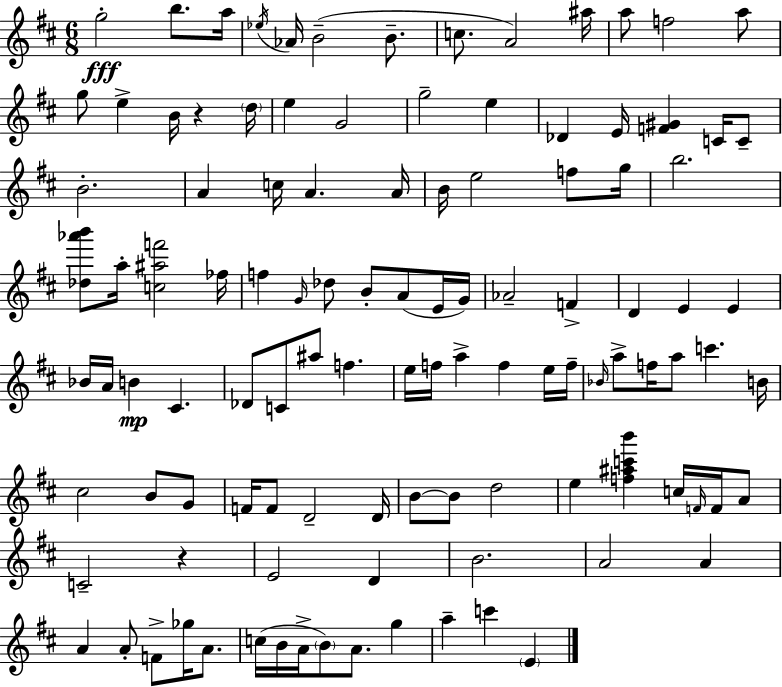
X:1
T:
M:6/8
L:1/8
K:D
!fff!.g4 b3/2 a/2 | {/_e/2} _A/2 (!tenuto!B4 !tenuto!B3/2 | =c3/2 A4) ^a/2 | a =f4 a |
g !accent!e2 B/2 z2 d/2 | e2 G4 | !tenuto!g4 e2 | _D2 E/2 [=F^G]2 =C/2 !tenuto!=C |
.B6 | A2 =c/2 A3 A/2 | B/2 e4 =f g/2 | b6 |
[_d_a'b'] .=a/2 [=c^a=f']4 _f/2 | =f2 {G/2} _d .B (A E/2 G/2) | !tenuto!_A4 !accent!=F2 | D2 E2 E2 |
_B/2 A/2 !mp!=B2 C3 | _D =C ^a =f3 | e/2 =f/2 !accent!a2 =f2 e/2 !tenuto!=f/2 | {_B/2} !accent!a =f/2 a =c'3 =B/2 |
c4 B G | =F/2 =F !tenuto!D4 D/2 | B- B d4 | e2 [=f^a=c'b']2 =c/2 {=F/2} =F/2 =A |
!tenuto!=C4 z2 | E4 D2 | B6 | A4 A2 |
A2 .A !accent!=F _g/2 A3/2 | (=c/2 B/2 !accent!A/2 B) A3/2 g2 | !tenuto!a2 =c'2 E2 |]